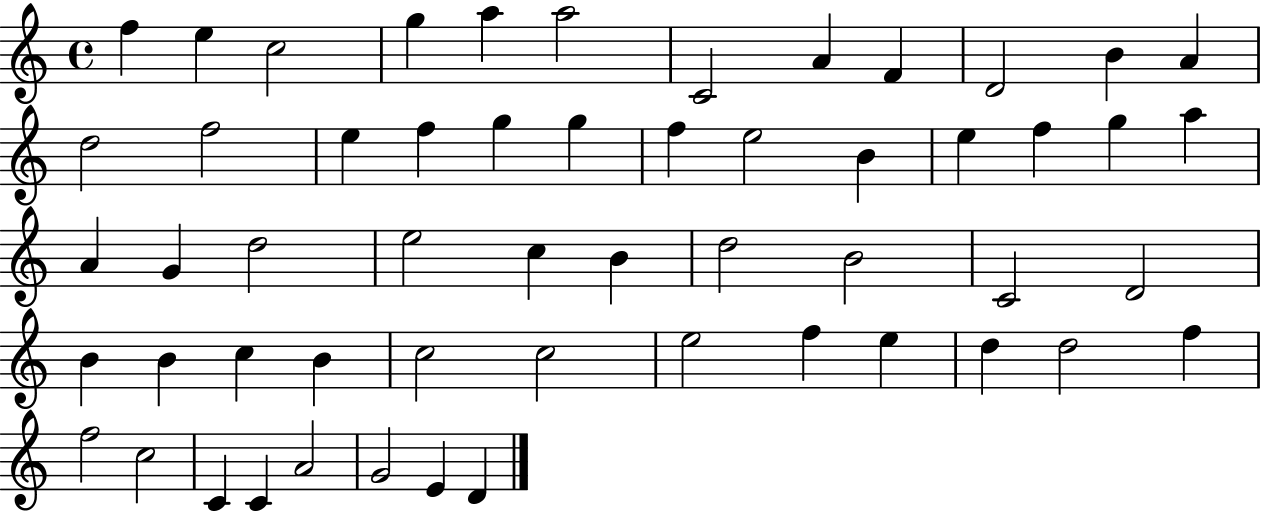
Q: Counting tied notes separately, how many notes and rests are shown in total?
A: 55